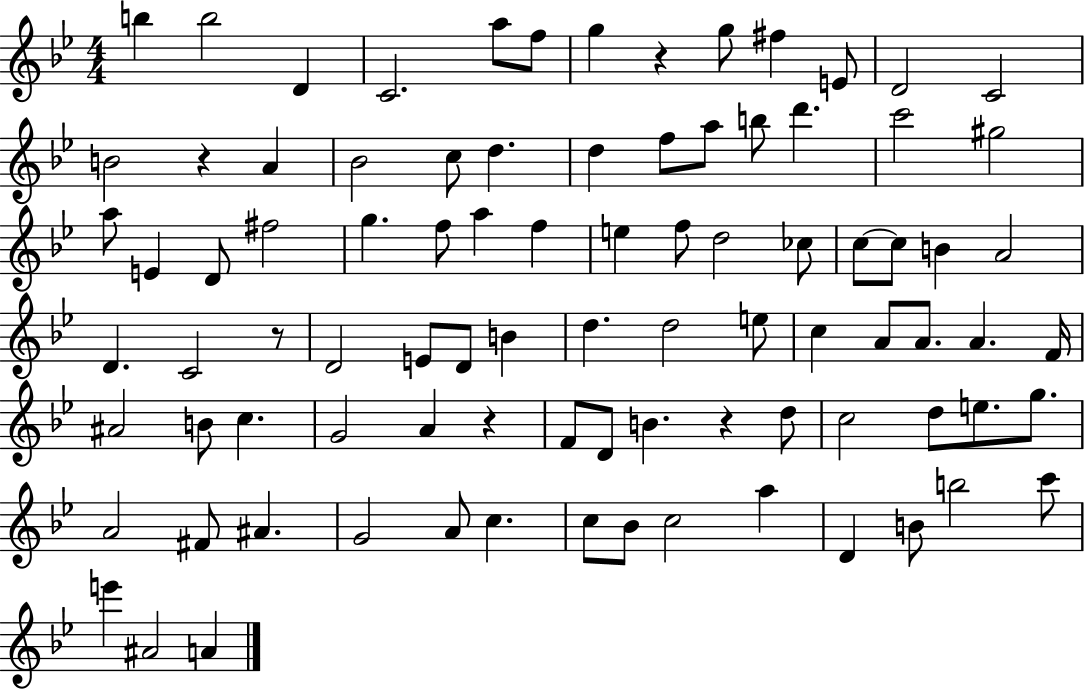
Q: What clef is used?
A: treble